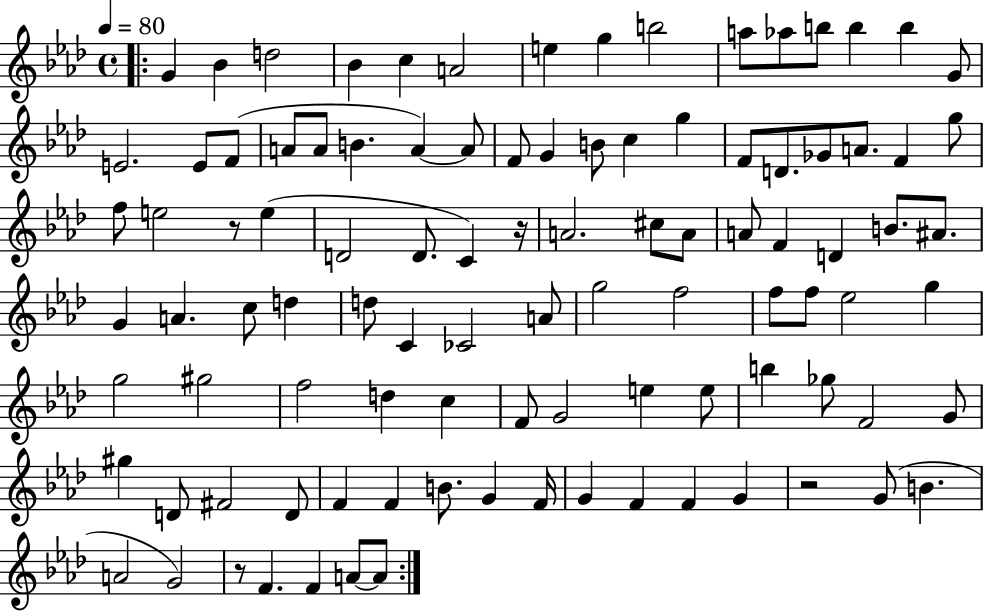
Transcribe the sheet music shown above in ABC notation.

X:1
T:
M:C
L:1/8
Q:1/4=80
K:Ab
|: G2 B2 =d4 | B2 c2 =A4 | =e2 g2 =b4 | =a _a =b =b2 =b2 G |
=E6 =E (F | =A =A =B3 =A2-) =A | F G2 =B c2 g2 | F =D3/2 _G =A3/2 F2 =g |
f =e4 z (=e2 | =D4 =D3/2 C2) z/2 | =A6 ^c =A | =A F2 =D2 =B3/2 ^A3/2 |
G2 =A3 c =d2 | =d C2 _C4 =A | g4 f4 | f f e4 g2 |
g4 ^g4 | f4 =d2 c2 | F G4 =e2 =e | =b2 _g F4 =G |
^g2 =D ^F4 =D | F2 F2 =B3/2 G2 F/2 | G2 F2 F2 G2 | z4 (G =B3 |
=A4 G4) | z F3 F2 =A- =A :|